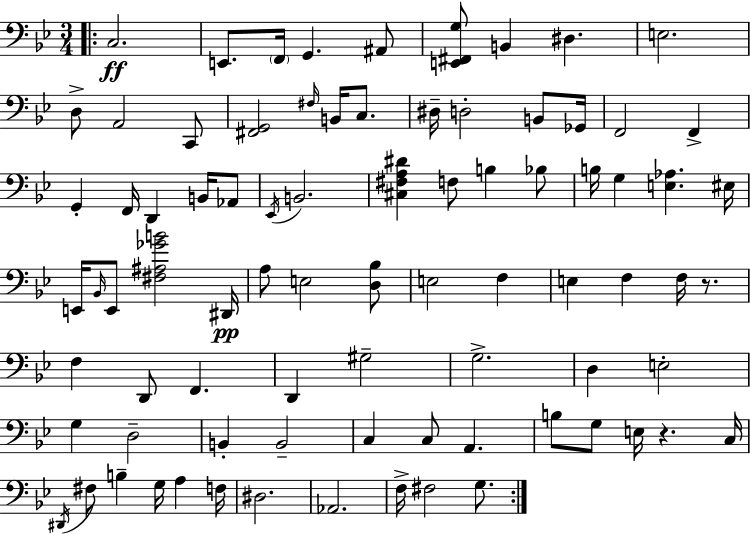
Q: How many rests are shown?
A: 2